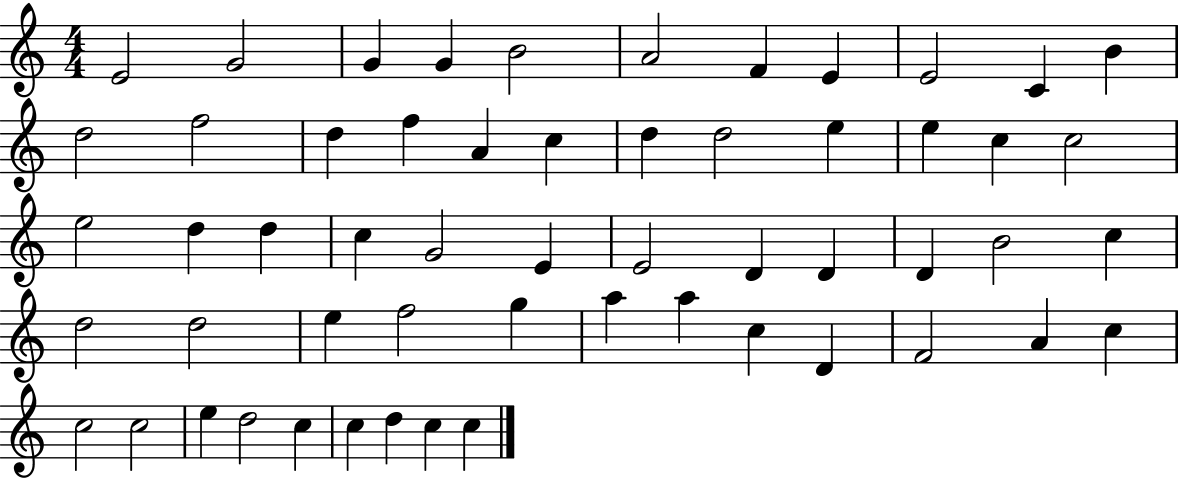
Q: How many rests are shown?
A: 0